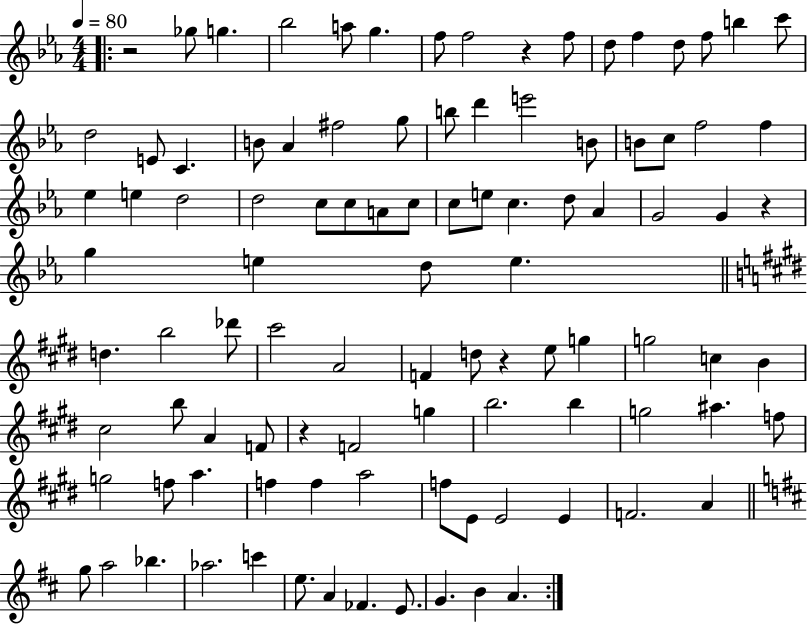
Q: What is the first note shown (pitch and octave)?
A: Gb5